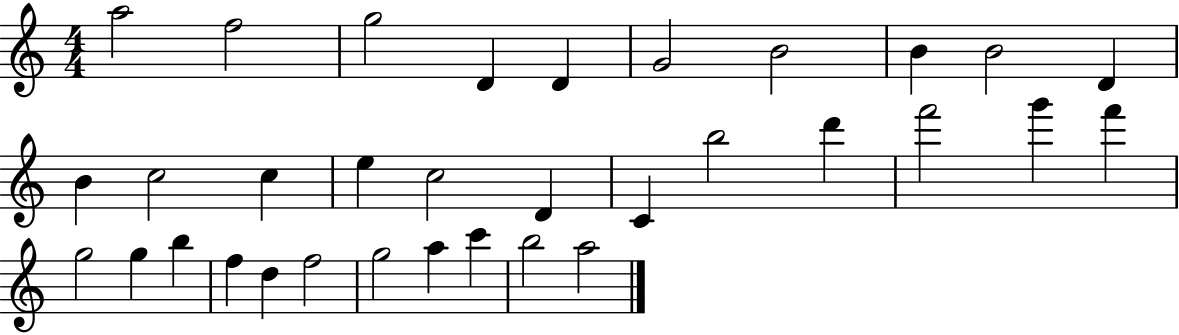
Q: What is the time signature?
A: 4/4